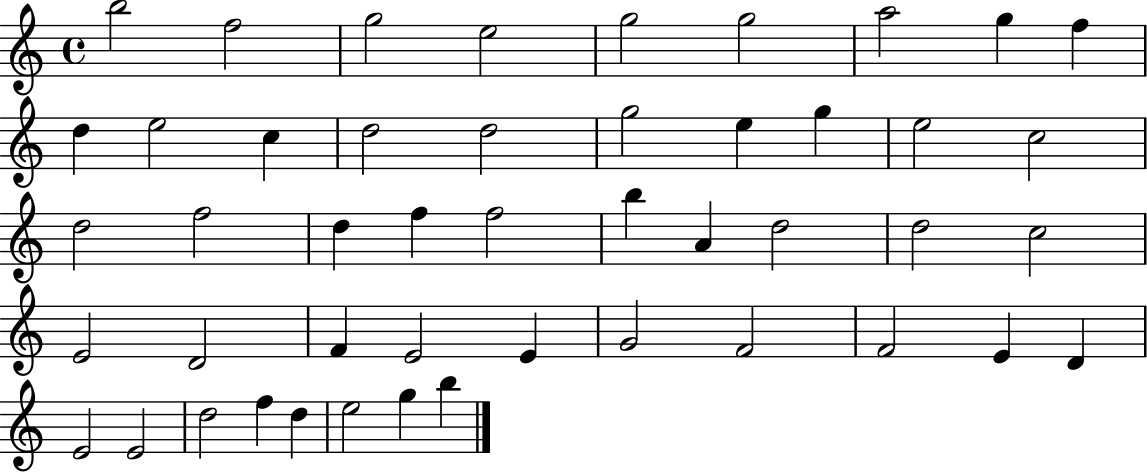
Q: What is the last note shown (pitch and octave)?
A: B5